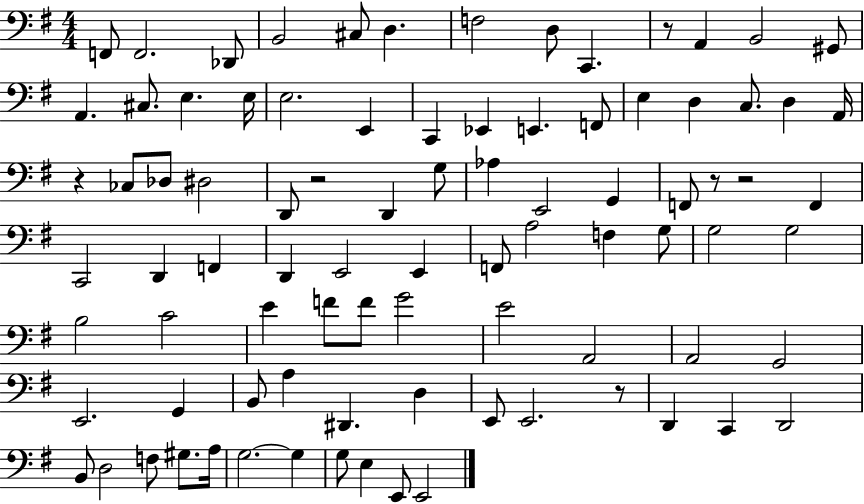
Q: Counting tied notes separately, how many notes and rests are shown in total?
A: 88